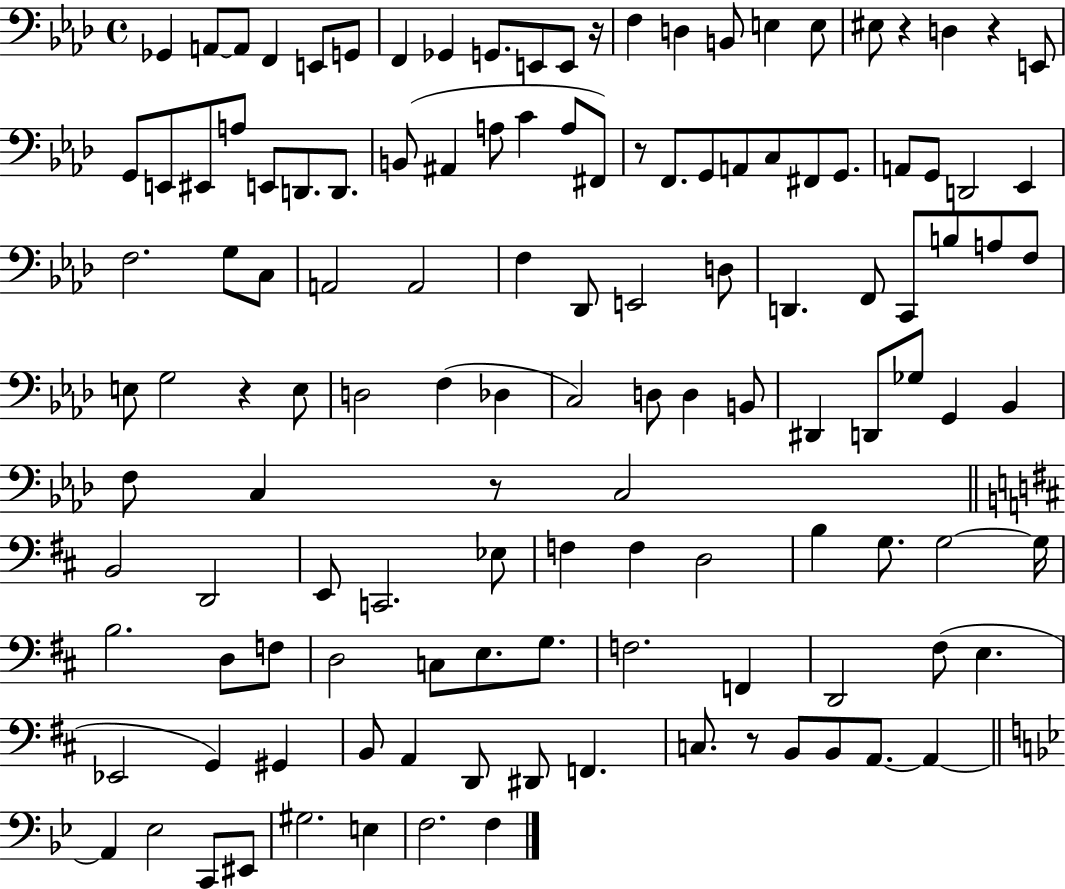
Gb2/q A2/e A2/e F2/q E2/e G2/e F2/q Gb2/q G2/e. E2/e E2/e R/s F3/q D3/q B2/e E3/q E3/e E#3/e R/q D3/q R/q E2/e G2/e E2/e E#2/e A3/e E2/e D2/e. D2/e. B2/e A#2/q A3/e C4/q A3/e F#2/e R/e F2/e. G2/e A2/e C3/e F#2/e G2/e. A2/e G2/e D2/h Eb2/q F3/h. G3/e C3/e A2/h A2/h F3/q Db2/e E2/h D3/e D2/q. F2/e C2/e B3/e A3/e F3/e E3/e G3/h R/q E3/e D3/h F3/q Db3/q C3/h D3/e D3/q B2/e D#2/q D2/e Gb3/e G2/q Bb2/q F3/e C3/q R/e C3/h B2/h D2/h E2/e C2/h. Eb3/e F3/q F3/q D3/h B3/q G3/e. G3/h G3/s B3/h. D3/e F3/e D3/h C3/e E3/e. G3/e. F3/h. F2/q D2/h F#3/e E3/q. Eb2/h G2/q G#2/q B2/e A2/q D2/e D#2/e F2/q. C3/e. R/e B2/e B2/e A2/e. A2/q A2/q Eb3/h C2/e E#2/e G#3/h. E3/q F3/h. F3/q